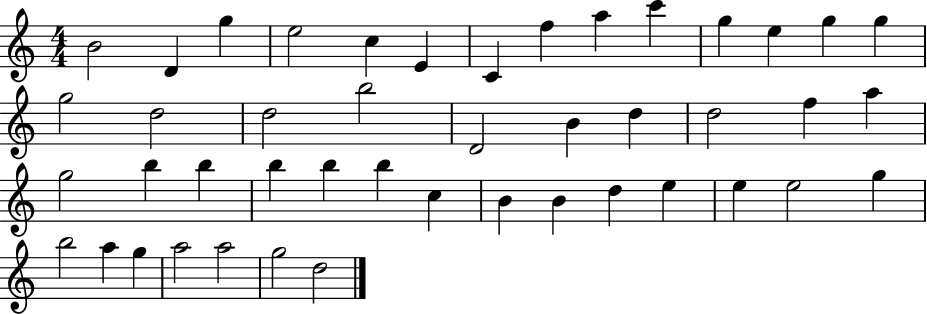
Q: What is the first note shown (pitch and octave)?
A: B4